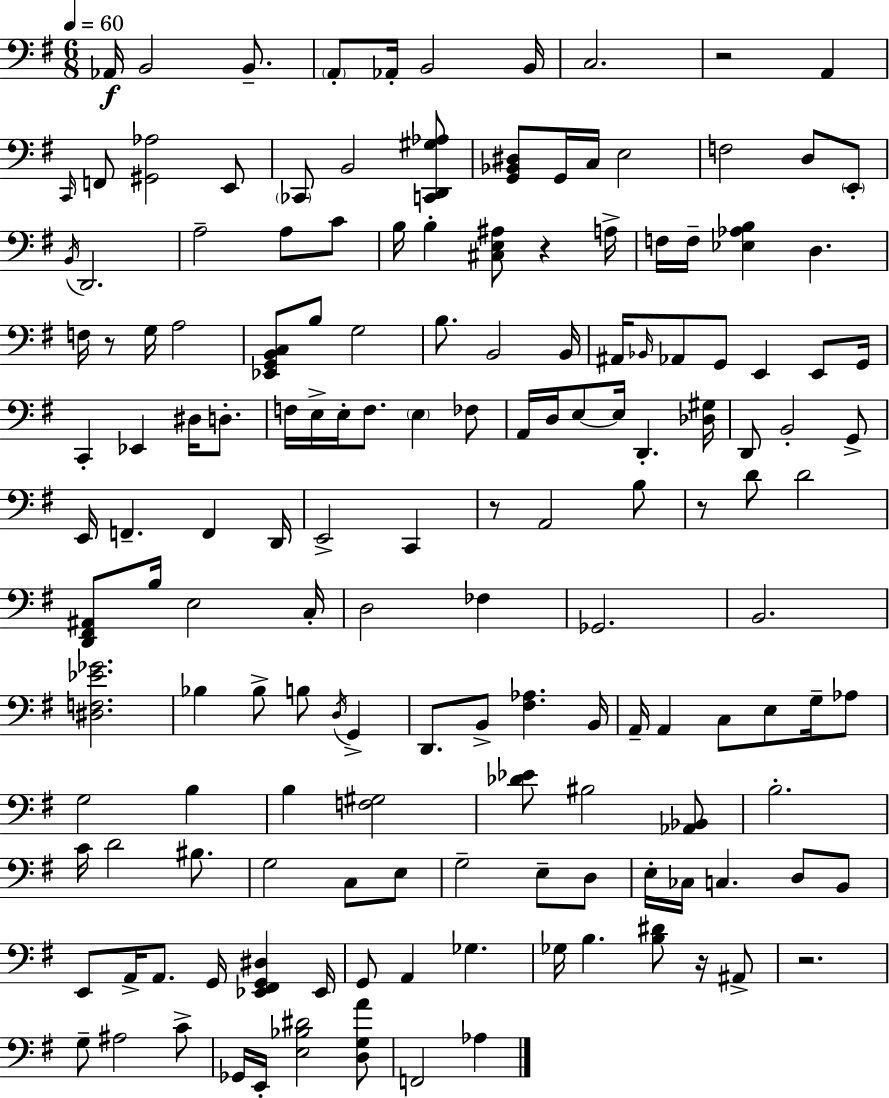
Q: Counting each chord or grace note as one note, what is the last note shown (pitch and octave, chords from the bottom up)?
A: Ab3